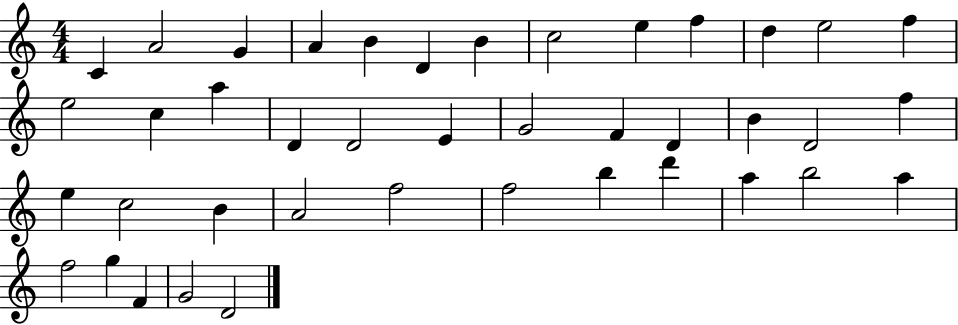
C4/q A4/h G4/q A4/q B4/q D4/q B4/q C5/h E5/q F5/q D5/q E5/h F5/q E5/h C5/q A5/q D4/q D4/h E4/q G4/h F4/q D4/q B4/q D4/h F5/q E5/q C5/h B4/q A4/h F5/h F5/h B5/q D6/q A5/q B5/h A5/q F5/h G5/q F4/q G4/h D4/h